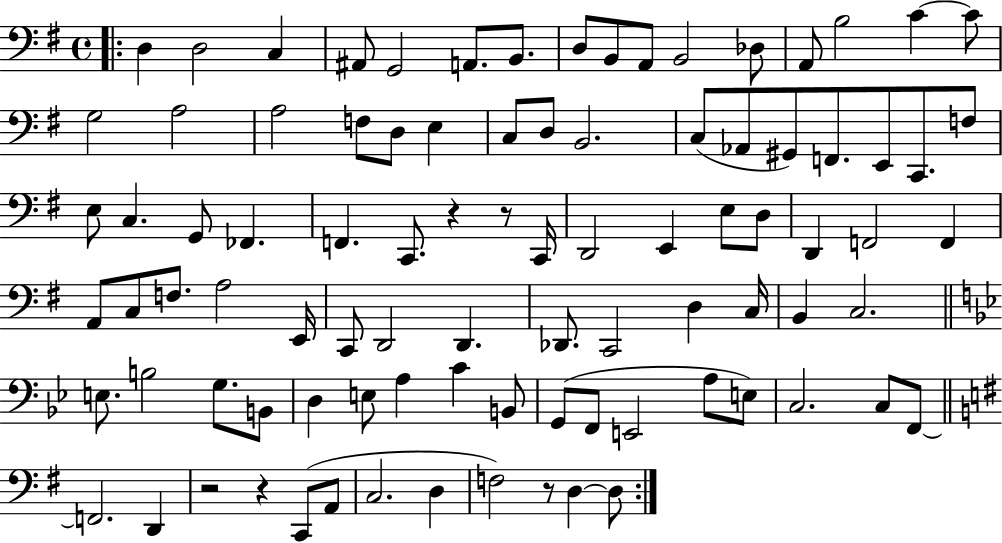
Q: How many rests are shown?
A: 5